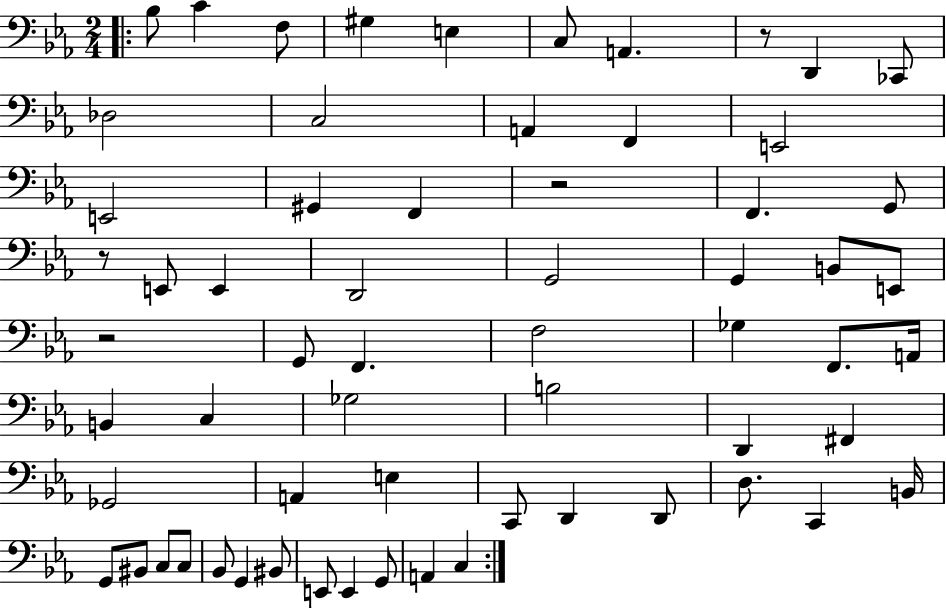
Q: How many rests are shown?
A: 4